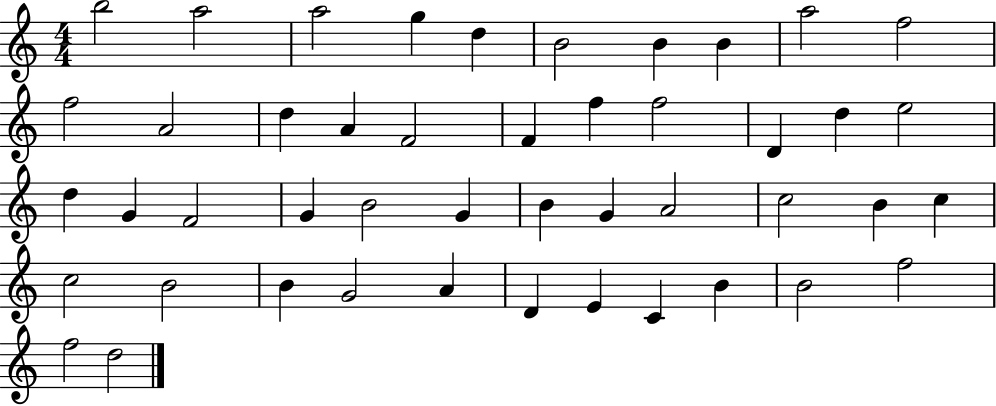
X:1
T:
M:4/4
L:1/8
K:C
b4 a4 | a4 g2 d2 | B4 B2 B2 | a4 f4 |
f4 A4 | d2 A2 F4 | F2 f2 f4 | D2 d2 e4 |
d2 G2 F4 | G2 B4 G2 | B2 G2 A4 | c4 B2 c2 |
c4 B4 | B2 G4 A2 | D2 E2 C2 B2 | B4 f4 |
f4 d4 |]